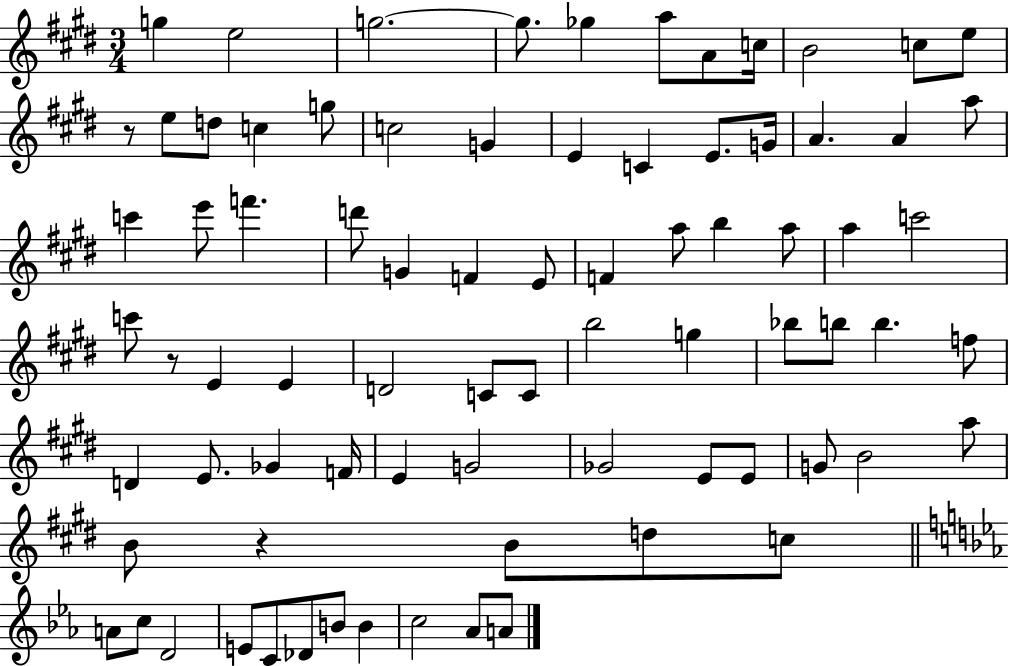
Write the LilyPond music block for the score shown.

{
  \clef treble
  \numericTimeSignature
  \time 3/4
  \key e \major
  g''4 e''2 | g''2.~ | g''8. ges''4 a''8 a'8 c''16 | b'2 c''8 e''8 | \break r8 e''8 d''8 c''4 g''8 | c''2 g'4 | e'4 c'4 e'8. g'16 | a'4. a'4 a''8 | \break c'''4 e'''8 f'''4. | d'''8 g'4 f'4 e'8 | f'4 a''8 b''4 a''8 | a''4 c'''2 | \break c'''8 r8 e'4 e'4 | d'2 c'8 c'8 | b''2 g''4 | bes''8 b''8 b''4. f''8 | \break d'4 e'8. ges'4 f'16 | e'4 g'2 | ges'2 e'8 e'8 | g'8 b'2 a''8 | \break b'8 r4 b'8 d''8 c''8 | \bar "||" \break \key ees \major a'8 c''8 d'2 | e'8 c'8 des'8 b'8 b'4 | c''2 aes'8 a'8 | \bar "|."
}